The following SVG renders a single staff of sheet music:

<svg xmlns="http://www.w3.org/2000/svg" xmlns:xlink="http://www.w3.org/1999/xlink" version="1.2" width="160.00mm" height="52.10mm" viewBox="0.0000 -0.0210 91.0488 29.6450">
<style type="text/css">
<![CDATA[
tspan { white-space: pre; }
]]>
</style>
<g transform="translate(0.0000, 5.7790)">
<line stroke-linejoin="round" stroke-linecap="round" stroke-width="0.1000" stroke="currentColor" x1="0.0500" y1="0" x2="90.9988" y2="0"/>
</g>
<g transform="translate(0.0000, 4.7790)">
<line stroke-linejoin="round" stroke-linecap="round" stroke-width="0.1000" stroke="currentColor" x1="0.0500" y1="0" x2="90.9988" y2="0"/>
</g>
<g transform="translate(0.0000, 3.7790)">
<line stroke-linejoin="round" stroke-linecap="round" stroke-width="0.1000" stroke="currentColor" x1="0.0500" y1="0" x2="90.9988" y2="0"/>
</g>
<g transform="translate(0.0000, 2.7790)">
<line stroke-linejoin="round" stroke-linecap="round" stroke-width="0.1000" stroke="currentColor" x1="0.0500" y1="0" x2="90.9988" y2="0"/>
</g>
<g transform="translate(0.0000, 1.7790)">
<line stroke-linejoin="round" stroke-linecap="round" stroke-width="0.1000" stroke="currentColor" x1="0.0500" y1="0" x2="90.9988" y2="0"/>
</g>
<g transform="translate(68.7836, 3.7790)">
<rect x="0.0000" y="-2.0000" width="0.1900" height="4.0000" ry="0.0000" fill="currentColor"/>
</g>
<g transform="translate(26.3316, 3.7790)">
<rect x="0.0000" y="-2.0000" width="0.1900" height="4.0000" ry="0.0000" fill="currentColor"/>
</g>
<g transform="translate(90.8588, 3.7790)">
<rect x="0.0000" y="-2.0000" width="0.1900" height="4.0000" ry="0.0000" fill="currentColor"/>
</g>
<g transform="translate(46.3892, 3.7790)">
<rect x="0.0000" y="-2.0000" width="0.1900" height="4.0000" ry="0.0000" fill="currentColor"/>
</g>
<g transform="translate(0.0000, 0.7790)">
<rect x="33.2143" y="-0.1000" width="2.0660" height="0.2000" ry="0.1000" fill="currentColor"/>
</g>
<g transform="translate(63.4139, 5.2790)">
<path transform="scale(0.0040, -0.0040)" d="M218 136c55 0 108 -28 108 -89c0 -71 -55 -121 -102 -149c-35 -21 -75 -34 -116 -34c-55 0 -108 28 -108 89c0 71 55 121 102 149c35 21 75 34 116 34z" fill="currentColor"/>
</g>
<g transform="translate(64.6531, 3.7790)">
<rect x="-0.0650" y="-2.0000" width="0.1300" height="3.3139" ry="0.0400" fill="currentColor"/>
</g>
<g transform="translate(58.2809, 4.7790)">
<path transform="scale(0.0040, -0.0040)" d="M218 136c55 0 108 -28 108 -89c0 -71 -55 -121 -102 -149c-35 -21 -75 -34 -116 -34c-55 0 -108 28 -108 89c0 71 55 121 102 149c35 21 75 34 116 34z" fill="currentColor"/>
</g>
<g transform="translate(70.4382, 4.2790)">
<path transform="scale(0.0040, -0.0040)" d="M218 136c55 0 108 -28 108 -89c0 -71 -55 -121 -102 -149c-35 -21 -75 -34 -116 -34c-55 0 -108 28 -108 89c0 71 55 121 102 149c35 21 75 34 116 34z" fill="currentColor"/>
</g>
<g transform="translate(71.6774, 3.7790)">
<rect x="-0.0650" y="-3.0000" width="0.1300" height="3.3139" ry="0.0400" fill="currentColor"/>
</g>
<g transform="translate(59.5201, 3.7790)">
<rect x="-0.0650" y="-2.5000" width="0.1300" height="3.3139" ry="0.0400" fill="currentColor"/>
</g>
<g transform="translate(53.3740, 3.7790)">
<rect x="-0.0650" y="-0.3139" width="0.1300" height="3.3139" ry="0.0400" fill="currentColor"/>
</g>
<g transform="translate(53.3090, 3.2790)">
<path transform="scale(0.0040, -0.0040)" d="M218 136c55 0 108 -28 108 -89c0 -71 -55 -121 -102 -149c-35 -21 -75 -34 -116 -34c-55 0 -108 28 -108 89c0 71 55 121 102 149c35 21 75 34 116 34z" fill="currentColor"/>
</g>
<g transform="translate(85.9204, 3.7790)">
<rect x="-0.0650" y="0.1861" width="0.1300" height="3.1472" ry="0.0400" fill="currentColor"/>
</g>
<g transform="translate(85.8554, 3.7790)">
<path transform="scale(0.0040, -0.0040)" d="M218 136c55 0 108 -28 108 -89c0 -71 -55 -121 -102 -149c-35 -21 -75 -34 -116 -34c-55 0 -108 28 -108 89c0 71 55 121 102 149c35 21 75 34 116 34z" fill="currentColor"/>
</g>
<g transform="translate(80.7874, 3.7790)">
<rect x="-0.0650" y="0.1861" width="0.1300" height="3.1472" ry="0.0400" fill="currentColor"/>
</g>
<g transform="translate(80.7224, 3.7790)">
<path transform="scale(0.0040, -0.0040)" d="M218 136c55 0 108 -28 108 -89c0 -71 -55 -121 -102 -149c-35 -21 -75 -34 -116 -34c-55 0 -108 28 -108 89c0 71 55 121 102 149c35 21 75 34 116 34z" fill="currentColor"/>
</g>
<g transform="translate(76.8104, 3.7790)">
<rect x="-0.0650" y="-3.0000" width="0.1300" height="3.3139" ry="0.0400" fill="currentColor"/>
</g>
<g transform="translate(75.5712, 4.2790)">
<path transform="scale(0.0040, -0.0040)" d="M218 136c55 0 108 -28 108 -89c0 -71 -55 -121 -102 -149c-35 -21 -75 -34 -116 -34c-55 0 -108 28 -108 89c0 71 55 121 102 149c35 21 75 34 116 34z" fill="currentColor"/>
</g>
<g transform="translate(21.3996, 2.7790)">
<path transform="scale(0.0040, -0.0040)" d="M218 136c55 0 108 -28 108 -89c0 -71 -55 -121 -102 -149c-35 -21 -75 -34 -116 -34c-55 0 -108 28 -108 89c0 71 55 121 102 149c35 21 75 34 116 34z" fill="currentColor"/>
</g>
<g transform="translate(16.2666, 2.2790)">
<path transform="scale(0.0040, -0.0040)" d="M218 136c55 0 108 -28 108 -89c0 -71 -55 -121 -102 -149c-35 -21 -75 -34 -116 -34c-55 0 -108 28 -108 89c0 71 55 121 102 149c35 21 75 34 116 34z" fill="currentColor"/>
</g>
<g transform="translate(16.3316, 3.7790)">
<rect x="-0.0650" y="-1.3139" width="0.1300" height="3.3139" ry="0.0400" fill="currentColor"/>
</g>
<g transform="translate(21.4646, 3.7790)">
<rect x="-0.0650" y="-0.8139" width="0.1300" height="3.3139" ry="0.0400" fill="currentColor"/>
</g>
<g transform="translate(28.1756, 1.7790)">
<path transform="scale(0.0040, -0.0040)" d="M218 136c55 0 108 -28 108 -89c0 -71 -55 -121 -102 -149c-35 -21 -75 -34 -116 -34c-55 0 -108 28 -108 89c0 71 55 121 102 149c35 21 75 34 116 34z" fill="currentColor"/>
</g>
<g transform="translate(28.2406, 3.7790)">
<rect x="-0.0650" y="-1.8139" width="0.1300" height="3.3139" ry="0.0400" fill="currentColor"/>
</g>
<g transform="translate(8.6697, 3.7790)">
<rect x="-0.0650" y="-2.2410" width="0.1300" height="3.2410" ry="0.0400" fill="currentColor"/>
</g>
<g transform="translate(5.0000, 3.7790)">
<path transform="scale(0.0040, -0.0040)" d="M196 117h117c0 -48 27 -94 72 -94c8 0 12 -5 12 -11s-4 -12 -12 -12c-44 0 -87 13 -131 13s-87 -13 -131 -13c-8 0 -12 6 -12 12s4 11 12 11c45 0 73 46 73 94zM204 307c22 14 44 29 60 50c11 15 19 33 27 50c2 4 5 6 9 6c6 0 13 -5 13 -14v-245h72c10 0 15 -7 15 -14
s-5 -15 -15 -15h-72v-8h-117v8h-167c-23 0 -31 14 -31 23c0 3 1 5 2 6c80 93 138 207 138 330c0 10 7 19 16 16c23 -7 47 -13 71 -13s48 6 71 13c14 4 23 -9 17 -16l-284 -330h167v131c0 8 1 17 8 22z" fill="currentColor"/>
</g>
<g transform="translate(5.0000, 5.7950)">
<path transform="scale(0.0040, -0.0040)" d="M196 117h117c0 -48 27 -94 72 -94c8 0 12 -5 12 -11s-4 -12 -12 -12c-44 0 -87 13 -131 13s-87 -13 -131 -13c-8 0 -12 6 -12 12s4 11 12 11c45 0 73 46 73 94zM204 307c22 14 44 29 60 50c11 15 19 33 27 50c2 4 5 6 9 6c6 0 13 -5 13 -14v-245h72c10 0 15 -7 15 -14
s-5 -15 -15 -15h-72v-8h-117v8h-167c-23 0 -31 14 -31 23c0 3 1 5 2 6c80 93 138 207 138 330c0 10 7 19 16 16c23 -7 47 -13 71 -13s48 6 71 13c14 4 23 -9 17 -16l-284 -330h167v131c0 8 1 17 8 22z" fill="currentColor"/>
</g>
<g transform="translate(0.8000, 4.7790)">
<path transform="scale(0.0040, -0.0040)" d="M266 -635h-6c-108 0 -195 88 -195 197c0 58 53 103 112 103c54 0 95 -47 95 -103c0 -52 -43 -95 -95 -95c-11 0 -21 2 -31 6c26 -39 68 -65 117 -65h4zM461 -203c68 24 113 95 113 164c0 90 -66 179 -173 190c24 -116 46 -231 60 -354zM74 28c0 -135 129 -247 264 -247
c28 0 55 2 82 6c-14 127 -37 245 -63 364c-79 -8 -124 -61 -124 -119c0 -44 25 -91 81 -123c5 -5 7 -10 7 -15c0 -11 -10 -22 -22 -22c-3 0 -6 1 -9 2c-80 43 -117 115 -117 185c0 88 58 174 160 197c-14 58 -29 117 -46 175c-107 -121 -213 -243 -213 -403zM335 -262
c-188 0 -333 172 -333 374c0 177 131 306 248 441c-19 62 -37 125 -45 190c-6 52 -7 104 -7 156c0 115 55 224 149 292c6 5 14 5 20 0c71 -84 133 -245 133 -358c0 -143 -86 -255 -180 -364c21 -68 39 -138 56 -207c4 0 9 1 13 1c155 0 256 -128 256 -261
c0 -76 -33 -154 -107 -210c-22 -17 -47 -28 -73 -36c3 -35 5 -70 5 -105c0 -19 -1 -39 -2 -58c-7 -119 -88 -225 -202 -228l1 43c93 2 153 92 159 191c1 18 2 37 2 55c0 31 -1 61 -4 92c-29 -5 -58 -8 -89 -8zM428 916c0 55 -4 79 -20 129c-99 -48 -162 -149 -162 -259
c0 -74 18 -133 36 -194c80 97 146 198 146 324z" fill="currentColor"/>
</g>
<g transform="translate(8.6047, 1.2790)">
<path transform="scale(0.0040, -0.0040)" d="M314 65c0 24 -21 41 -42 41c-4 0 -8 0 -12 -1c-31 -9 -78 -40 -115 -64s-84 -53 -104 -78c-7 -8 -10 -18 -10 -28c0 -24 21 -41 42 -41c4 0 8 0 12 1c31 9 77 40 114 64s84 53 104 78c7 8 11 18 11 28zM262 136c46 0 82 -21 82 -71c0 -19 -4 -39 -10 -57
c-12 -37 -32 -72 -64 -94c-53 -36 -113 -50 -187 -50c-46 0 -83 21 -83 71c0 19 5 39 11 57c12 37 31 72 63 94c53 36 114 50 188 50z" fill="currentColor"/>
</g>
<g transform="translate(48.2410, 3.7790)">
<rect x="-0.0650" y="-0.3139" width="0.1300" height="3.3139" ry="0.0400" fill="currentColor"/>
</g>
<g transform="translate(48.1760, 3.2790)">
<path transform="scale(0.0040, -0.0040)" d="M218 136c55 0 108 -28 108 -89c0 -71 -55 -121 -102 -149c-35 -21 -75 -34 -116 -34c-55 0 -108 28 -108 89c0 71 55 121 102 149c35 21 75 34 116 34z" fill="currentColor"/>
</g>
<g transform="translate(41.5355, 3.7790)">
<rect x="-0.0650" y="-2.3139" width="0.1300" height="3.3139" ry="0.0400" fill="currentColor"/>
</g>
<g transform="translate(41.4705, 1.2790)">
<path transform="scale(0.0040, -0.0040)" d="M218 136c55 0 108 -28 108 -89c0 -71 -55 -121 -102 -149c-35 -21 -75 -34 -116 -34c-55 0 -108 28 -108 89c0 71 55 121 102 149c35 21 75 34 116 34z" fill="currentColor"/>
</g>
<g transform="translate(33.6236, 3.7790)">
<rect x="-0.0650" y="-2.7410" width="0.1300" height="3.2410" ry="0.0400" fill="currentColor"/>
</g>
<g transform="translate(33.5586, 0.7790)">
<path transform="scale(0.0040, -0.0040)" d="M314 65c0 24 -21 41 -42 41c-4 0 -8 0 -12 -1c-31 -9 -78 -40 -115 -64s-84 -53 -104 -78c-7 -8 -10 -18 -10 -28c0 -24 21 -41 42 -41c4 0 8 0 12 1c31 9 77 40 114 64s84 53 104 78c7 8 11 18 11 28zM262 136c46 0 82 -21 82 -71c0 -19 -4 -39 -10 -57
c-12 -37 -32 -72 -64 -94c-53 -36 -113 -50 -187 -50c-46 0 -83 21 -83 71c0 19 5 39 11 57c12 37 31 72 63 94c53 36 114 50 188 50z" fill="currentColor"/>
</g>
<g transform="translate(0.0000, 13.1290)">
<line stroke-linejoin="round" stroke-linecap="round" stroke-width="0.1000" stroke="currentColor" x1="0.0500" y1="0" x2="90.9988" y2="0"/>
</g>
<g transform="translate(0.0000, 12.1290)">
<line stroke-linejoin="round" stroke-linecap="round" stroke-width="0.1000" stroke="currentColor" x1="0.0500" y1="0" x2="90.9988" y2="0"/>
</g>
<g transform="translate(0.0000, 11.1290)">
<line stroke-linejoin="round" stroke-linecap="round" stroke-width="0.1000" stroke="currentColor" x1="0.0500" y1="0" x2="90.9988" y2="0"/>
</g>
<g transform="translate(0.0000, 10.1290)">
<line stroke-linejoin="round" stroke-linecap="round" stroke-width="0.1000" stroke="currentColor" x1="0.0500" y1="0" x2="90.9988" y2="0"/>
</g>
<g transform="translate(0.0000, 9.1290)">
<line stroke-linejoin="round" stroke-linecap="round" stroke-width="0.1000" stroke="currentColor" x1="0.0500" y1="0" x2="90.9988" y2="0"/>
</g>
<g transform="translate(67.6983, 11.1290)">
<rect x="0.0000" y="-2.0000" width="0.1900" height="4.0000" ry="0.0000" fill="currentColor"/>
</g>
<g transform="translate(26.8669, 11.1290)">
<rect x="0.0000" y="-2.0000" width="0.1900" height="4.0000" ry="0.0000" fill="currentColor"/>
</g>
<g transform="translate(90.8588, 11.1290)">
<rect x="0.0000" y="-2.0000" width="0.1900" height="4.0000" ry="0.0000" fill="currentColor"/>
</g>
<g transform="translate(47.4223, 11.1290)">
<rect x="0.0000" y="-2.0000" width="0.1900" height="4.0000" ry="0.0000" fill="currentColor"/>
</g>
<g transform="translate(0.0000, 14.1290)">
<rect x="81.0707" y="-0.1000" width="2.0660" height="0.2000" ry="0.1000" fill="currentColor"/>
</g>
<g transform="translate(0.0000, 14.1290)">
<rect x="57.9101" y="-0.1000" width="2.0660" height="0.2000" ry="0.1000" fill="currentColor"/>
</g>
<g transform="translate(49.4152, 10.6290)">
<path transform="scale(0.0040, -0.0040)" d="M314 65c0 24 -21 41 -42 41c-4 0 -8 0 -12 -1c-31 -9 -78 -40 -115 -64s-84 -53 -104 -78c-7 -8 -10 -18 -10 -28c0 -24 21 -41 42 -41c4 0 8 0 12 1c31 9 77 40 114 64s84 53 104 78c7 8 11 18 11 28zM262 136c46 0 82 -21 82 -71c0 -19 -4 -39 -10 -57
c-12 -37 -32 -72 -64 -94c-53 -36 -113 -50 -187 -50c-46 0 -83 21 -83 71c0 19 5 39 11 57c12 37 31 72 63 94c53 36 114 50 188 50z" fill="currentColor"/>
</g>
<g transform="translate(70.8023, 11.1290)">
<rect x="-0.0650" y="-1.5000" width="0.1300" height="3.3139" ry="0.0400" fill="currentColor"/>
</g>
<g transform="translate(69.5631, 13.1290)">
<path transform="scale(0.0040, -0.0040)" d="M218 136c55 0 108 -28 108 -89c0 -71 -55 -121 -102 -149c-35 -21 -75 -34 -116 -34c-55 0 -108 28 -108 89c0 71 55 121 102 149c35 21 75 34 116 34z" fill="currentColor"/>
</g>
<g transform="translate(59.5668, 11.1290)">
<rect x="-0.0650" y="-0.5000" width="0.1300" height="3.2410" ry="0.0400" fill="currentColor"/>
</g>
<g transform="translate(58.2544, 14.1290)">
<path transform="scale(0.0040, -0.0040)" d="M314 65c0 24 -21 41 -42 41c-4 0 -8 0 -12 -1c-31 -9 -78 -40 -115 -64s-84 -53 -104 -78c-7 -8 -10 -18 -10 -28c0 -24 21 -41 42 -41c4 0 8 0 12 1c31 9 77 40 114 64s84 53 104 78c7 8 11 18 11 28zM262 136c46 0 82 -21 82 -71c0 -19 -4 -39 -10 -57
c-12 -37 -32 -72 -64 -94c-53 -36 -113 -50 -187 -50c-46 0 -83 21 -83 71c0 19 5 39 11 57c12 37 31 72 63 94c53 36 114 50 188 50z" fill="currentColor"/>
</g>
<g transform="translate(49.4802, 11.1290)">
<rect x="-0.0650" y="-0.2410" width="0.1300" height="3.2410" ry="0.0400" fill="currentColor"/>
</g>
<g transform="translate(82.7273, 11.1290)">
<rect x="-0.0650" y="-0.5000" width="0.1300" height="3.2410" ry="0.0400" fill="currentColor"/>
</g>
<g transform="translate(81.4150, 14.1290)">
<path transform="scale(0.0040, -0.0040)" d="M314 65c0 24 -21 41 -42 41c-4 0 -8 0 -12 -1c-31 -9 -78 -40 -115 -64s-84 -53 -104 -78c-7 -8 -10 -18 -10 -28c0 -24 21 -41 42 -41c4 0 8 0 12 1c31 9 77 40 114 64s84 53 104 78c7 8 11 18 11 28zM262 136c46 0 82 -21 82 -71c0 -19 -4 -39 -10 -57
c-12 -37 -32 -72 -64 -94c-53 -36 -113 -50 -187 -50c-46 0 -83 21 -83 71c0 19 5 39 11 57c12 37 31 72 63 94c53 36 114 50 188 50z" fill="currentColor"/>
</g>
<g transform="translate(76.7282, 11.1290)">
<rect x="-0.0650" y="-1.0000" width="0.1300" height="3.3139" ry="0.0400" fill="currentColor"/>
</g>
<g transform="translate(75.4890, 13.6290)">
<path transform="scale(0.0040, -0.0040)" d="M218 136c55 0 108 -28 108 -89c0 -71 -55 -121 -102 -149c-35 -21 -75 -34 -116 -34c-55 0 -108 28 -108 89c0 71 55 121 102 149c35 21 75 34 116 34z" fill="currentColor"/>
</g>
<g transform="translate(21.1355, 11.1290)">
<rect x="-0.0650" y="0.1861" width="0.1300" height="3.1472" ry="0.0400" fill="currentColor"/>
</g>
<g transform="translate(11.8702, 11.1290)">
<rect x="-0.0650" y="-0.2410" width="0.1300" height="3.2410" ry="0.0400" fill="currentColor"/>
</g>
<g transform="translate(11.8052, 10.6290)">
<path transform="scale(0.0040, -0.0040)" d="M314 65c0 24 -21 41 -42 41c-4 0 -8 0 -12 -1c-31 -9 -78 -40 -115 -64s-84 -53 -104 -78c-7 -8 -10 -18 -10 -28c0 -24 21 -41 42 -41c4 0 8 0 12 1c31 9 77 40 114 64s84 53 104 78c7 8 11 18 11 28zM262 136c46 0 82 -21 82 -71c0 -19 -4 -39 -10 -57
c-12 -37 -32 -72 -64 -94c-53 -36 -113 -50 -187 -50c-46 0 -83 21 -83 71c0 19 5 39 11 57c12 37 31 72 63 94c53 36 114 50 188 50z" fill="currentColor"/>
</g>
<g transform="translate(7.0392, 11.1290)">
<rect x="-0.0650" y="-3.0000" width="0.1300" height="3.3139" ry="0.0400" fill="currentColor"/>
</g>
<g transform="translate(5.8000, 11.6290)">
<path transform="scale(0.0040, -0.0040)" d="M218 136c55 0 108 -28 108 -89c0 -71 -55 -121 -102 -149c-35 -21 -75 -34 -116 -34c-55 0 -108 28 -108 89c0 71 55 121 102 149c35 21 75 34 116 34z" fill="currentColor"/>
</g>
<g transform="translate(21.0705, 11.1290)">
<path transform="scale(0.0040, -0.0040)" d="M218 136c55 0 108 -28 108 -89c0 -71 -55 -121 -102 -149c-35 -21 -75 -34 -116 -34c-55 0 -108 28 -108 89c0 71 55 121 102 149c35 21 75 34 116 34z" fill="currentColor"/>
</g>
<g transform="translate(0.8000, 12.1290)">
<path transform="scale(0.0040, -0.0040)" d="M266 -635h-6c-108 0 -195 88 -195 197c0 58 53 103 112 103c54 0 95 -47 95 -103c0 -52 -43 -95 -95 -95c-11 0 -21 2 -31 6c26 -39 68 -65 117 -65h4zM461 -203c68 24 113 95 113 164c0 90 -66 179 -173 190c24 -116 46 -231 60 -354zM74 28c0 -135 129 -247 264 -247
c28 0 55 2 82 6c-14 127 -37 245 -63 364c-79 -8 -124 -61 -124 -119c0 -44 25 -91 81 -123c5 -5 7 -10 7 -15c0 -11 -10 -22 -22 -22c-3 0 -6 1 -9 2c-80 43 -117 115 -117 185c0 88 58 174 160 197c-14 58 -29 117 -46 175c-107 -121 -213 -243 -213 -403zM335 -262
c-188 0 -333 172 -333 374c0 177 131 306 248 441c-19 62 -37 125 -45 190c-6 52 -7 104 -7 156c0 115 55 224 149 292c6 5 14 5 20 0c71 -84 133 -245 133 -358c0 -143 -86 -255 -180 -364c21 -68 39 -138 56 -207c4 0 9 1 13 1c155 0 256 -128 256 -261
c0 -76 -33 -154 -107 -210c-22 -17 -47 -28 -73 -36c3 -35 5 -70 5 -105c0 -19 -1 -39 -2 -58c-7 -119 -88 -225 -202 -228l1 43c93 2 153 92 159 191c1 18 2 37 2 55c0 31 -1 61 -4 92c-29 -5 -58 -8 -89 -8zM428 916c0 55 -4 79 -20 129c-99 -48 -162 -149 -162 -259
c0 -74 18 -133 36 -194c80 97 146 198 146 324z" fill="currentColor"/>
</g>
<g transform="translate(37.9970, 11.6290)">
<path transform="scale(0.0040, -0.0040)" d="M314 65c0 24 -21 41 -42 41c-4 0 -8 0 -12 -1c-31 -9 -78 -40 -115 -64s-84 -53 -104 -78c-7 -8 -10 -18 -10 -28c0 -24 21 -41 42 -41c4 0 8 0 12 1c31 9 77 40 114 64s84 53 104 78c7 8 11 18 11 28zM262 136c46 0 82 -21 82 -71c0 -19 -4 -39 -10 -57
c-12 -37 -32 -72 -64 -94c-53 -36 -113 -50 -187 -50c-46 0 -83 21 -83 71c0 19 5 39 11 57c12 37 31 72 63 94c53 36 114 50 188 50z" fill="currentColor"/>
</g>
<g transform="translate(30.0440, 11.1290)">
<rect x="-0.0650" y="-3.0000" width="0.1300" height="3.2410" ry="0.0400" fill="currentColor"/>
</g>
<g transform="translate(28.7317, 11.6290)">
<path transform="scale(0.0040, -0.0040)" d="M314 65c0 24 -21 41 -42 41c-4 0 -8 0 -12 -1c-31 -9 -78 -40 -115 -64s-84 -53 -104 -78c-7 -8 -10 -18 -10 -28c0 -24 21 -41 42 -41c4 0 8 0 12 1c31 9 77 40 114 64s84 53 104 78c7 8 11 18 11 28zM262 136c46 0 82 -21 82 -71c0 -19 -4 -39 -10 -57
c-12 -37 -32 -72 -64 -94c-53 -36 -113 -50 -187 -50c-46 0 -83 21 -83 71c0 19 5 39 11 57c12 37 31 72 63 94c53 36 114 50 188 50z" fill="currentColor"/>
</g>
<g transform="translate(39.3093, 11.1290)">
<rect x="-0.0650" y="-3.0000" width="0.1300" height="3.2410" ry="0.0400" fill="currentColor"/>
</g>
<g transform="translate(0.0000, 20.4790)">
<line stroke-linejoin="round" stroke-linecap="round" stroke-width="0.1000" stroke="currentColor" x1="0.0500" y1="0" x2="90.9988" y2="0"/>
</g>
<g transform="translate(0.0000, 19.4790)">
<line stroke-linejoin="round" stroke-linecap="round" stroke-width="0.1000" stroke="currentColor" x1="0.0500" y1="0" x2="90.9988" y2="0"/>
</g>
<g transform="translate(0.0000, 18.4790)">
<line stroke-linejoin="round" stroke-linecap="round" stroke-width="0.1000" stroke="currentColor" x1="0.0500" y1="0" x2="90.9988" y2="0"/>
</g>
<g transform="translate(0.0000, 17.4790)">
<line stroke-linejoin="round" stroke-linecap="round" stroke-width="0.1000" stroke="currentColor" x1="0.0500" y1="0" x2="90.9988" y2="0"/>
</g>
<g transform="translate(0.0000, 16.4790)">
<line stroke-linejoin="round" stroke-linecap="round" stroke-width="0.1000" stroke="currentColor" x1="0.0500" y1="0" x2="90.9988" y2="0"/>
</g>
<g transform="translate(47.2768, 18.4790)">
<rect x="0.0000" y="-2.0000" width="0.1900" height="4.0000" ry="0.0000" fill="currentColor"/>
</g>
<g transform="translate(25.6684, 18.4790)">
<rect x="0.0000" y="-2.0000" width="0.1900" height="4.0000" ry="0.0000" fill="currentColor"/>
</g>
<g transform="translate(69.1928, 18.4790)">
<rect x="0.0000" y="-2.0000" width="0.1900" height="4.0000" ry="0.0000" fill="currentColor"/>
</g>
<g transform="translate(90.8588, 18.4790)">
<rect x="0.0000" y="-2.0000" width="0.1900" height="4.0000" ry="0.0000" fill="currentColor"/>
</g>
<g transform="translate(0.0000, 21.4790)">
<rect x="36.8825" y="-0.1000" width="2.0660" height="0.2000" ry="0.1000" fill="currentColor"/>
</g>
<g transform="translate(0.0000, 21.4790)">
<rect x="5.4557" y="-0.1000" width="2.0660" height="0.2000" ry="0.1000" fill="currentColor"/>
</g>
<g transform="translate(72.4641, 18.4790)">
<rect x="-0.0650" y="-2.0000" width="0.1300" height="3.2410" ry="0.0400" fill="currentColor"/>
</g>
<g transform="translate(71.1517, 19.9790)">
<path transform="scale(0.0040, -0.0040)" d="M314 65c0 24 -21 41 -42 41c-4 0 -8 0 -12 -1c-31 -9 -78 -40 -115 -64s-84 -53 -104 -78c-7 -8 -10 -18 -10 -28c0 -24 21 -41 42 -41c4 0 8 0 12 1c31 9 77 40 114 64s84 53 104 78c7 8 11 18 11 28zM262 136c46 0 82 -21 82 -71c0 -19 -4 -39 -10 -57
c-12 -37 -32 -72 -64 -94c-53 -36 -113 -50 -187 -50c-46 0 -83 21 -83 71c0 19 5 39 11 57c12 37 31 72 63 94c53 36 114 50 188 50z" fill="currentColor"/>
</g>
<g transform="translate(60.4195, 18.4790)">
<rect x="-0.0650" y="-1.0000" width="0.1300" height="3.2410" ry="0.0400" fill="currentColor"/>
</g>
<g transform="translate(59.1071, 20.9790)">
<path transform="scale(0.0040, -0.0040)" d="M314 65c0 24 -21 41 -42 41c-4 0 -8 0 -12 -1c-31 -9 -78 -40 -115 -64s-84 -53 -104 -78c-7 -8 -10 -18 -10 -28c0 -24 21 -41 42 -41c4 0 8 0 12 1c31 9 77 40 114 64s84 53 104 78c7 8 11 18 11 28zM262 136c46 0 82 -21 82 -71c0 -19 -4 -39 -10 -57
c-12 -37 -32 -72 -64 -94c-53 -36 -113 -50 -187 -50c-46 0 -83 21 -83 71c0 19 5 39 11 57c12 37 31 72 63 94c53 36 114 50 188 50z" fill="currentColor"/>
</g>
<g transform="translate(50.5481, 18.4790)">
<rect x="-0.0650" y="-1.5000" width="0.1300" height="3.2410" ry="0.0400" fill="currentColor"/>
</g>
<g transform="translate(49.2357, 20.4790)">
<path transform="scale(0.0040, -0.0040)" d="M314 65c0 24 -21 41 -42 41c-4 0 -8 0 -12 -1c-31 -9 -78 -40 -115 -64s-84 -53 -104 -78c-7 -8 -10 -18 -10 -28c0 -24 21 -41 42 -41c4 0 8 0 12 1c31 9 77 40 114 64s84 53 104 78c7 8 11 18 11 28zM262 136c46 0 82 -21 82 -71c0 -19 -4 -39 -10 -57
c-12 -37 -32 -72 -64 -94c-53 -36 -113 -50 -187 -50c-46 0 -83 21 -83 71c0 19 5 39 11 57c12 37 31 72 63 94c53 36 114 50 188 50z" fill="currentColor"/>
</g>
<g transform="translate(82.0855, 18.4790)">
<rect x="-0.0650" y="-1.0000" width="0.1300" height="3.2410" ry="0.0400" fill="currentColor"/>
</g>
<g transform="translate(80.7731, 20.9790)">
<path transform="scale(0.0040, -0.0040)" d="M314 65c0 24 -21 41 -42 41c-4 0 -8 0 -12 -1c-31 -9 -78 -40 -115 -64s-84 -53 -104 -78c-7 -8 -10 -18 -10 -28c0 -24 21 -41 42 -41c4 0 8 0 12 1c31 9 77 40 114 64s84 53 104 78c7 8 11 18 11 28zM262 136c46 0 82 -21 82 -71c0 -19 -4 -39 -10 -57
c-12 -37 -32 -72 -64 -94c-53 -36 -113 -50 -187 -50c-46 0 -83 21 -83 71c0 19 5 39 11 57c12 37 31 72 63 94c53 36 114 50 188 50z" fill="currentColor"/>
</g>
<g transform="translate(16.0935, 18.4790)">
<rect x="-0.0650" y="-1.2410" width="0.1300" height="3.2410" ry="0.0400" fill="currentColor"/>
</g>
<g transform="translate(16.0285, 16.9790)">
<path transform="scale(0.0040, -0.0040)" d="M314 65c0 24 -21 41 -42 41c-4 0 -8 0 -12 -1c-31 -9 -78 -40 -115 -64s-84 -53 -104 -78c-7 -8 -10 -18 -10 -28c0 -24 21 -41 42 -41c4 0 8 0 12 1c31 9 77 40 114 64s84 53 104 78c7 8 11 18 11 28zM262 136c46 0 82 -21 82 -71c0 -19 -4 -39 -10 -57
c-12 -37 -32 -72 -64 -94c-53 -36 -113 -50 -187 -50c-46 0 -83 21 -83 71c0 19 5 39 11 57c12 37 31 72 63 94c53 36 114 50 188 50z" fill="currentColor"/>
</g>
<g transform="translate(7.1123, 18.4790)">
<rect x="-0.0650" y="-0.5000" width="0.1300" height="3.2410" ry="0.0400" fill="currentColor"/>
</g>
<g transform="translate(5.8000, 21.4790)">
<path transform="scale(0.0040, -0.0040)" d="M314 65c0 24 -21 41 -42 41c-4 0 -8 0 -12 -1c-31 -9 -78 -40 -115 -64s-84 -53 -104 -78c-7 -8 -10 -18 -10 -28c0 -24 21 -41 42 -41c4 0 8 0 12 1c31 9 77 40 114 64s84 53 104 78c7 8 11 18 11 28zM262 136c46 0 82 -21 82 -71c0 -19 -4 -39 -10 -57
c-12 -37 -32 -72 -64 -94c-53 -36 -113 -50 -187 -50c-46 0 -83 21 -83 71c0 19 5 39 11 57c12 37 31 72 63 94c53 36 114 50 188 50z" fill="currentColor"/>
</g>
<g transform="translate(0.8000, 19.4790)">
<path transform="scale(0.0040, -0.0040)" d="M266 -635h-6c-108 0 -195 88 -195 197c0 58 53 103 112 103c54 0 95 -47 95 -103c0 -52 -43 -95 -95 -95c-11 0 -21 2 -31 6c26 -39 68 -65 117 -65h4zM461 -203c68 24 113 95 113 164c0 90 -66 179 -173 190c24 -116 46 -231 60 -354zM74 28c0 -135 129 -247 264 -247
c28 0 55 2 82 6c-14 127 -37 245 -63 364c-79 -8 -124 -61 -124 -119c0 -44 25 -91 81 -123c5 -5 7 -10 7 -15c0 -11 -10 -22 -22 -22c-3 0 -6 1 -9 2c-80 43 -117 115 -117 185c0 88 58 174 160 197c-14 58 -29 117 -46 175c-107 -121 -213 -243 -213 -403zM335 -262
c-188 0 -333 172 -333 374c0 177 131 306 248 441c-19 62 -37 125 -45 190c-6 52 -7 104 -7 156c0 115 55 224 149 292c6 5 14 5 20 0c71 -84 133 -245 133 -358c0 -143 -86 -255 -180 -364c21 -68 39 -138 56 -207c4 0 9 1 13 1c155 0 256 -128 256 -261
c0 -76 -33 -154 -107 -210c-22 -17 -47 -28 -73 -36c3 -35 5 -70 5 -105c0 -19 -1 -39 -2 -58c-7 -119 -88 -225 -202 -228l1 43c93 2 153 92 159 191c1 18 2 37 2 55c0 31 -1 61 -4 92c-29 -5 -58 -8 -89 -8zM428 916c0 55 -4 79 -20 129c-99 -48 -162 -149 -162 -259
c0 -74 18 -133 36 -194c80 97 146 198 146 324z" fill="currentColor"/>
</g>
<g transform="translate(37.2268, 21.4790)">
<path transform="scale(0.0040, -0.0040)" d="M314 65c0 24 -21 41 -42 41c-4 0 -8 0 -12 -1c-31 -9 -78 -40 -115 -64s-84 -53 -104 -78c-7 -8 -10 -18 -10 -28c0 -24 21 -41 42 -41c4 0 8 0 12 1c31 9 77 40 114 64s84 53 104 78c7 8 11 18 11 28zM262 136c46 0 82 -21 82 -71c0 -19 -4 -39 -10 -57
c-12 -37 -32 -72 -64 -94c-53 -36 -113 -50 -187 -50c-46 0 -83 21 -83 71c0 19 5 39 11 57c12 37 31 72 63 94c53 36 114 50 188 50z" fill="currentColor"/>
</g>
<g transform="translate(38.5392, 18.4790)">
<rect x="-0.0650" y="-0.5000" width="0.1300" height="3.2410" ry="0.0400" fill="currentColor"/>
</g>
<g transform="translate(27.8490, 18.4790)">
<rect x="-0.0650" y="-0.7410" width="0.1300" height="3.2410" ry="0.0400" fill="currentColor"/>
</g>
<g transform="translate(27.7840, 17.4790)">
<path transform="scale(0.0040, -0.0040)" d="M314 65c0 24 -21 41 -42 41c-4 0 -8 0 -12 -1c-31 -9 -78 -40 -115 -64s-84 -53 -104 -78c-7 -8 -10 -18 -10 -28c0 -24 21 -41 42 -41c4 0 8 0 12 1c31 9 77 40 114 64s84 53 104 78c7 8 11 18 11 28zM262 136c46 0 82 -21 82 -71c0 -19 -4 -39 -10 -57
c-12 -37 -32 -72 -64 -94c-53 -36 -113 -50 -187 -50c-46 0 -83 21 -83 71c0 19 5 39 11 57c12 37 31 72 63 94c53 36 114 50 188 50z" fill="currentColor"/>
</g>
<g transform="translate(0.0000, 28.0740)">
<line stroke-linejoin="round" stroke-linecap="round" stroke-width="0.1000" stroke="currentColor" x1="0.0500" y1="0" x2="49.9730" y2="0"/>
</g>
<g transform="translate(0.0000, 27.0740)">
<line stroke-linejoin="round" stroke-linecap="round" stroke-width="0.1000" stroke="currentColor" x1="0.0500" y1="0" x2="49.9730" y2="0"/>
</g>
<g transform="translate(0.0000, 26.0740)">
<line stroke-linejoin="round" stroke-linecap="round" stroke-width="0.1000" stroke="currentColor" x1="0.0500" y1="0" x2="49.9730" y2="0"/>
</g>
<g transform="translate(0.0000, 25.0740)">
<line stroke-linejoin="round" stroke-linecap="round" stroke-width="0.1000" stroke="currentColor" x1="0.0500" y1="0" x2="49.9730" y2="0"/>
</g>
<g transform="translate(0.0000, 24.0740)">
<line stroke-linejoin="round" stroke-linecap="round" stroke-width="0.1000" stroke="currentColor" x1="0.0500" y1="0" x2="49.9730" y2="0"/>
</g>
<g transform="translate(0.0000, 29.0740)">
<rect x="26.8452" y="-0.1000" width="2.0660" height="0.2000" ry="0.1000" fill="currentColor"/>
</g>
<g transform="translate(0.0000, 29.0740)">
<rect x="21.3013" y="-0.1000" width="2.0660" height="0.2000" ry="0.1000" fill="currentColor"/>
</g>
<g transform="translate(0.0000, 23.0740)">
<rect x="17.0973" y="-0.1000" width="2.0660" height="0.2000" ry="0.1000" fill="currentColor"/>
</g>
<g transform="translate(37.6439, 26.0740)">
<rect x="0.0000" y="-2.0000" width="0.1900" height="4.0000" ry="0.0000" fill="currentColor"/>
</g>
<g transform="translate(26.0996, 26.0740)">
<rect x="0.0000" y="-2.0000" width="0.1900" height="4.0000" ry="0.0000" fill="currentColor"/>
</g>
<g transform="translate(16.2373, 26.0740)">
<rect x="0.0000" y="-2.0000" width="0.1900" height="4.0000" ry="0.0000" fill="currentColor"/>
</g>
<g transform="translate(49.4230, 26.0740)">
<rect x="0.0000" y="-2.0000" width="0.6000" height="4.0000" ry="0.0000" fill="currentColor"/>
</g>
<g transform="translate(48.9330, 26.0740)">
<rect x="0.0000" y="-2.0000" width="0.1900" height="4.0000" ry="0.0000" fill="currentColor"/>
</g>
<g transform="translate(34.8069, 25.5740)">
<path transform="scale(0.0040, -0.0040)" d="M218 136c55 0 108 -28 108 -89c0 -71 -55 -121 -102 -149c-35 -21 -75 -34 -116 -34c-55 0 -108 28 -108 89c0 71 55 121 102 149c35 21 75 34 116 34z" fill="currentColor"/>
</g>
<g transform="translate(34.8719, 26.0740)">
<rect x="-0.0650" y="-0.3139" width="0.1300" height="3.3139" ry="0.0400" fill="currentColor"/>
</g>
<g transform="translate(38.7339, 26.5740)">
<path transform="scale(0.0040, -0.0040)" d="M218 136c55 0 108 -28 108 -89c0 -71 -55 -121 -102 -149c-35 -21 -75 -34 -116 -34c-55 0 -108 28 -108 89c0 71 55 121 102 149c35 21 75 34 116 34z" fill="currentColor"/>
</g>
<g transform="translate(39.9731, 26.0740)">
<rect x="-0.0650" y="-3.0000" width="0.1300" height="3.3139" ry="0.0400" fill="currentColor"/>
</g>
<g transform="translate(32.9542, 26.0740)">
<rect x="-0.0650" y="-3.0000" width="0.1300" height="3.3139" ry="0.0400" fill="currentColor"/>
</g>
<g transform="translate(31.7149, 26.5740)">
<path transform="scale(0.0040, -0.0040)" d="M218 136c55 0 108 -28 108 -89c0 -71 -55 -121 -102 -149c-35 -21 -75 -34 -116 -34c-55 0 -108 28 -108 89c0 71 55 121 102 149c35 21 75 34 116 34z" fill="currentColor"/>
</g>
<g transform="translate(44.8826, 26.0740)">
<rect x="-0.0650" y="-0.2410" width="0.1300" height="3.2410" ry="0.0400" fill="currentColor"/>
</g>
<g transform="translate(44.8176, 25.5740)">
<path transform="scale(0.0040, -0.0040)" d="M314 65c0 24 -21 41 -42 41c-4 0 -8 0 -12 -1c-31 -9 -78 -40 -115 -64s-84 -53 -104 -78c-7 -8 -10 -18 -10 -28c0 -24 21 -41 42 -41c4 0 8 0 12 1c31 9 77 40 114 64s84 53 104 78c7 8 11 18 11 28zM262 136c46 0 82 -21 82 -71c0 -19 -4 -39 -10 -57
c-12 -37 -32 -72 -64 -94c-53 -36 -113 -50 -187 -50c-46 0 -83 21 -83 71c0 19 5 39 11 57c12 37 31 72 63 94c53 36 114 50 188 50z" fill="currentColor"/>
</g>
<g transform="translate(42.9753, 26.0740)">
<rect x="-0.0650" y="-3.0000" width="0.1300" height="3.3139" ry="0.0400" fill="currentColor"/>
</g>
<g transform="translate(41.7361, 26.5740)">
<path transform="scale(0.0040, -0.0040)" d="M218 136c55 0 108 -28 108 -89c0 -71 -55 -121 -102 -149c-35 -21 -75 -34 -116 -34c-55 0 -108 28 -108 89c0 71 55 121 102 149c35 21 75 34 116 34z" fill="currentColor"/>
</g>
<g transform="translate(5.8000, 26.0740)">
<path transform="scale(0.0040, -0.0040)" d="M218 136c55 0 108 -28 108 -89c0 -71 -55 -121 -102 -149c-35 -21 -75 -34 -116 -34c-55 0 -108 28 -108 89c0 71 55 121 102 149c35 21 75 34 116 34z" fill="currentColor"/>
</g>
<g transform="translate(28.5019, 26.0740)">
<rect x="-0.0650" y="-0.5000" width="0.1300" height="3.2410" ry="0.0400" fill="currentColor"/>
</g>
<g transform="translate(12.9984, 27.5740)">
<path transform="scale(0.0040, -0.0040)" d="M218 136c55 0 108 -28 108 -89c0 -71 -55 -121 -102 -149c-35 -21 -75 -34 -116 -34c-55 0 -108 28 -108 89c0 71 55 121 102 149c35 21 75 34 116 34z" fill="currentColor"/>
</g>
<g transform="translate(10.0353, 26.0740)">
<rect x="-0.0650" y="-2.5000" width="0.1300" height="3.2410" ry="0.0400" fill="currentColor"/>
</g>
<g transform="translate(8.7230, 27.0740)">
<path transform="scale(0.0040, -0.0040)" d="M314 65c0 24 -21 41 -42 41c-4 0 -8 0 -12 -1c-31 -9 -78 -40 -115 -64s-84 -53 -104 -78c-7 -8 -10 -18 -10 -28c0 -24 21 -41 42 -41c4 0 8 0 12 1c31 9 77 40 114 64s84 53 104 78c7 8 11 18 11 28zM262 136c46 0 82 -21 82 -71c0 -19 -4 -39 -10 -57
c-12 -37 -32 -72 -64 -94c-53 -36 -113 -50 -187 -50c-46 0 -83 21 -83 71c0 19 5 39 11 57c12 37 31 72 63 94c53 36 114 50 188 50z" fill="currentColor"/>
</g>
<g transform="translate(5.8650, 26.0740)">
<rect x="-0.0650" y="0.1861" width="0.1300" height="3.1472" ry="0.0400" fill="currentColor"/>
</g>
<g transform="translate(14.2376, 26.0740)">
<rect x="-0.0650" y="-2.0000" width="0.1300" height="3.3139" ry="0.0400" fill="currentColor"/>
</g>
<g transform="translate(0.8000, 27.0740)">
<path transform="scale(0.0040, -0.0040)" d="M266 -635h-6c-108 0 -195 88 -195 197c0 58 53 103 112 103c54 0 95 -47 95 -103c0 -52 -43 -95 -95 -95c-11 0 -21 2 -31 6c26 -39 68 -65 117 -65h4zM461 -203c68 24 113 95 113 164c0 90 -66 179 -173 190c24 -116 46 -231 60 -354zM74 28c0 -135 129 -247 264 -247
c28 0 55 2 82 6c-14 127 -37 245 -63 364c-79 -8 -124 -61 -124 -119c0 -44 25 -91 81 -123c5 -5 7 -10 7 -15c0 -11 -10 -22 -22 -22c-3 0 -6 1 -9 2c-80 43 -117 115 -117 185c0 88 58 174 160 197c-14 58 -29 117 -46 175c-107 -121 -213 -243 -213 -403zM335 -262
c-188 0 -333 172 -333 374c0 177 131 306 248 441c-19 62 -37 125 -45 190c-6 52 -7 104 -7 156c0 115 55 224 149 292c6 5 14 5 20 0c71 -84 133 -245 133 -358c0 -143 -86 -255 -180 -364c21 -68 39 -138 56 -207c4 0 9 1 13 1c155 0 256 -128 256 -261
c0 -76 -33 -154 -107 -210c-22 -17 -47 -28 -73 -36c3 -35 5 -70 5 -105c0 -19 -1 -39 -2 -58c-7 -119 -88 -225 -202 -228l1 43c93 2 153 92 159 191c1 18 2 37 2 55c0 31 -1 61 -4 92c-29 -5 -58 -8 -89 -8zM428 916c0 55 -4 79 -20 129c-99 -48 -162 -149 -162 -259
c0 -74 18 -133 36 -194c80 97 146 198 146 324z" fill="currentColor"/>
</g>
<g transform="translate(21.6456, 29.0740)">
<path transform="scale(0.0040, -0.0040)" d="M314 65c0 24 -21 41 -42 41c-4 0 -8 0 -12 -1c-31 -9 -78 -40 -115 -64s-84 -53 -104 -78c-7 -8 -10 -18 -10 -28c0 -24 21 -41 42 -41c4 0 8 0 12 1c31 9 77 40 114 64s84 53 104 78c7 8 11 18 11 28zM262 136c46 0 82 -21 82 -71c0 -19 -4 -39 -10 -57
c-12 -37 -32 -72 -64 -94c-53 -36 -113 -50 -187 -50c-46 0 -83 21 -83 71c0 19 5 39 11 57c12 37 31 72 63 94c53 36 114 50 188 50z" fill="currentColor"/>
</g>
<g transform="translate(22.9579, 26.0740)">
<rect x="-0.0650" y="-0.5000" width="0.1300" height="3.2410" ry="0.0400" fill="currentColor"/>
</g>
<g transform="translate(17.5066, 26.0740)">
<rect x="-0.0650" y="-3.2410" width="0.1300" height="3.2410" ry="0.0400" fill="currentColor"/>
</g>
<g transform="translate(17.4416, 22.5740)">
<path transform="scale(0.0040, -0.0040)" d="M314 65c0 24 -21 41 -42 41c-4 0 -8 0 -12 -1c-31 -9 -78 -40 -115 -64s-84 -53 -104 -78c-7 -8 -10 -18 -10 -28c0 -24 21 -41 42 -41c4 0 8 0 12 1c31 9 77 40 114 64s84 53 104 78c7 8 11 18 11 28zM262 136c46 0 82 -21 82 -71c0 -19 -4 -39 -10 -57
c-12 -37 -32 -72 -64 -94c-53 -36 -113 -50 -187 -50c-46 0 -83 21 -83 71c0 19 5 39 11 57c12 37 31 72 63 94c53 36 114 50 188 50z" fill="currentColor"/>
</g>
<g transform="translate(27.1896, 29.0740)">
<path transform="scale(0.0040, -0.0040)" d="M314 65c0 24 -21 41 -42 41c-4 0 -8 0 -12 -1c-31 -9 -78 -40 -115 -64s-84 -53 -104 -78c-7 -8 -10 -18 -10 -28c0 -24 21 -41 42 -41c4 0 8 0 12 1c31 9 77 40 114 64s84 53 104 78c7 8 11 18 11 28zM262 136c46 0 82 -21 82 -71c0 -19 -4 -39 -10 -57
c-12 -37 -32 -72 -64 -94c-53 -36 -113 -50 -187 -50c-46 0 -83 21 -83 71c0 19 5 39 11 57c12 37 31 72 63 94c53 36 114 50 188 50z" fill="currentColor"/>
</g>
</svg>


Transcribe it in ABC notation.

X:1
T:
M:4/4
L:1/8
K:C
g4 e2 d2 | f2 a4 g2 | c2 c2 G2 F2 | A2 A2 B2 B2 |
A2 c4 B2 | A4 A4 | c4 C4 | E2 D2 C4 |
C4 e4 | d4 C4 | E4 D4 | F4 D4 |
B2 G4 F2 | b4 C4 | C4 A2 c2 | A2 A2 c4 |]